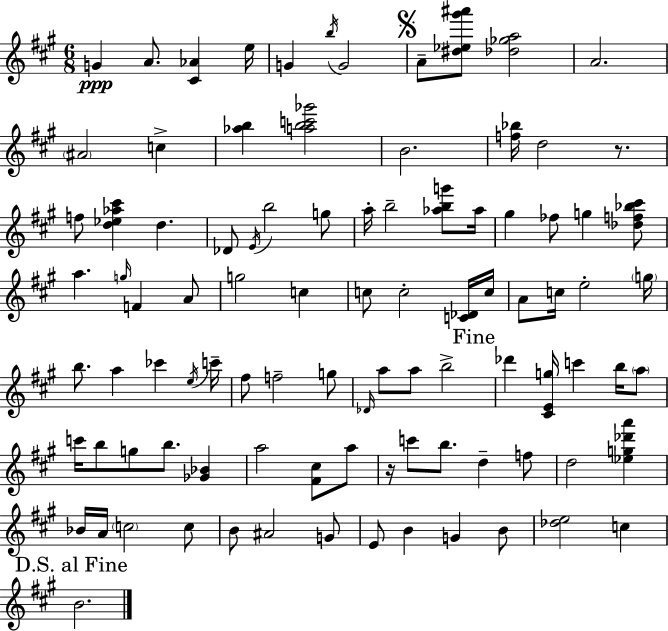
{
  \clef treble
  \numericTimeSignature
  \time 6/8
  \key a \major
  g'4\ppp a'8. <cis' aes'>4 e''16 | g'4 \acciaccatura { b''16 } g'2 | \mark \markup { \musicglyph "scripts.segno" } a'8-- <dis'' ees'' gis''' ais'''>8 <des'' ges'' a''>2 | a'2. | \break \parenthesize ais'2 c''4-> | <aes'' b''>4 <a'' b'' c''' ges'''>2 | b'2. | <f'' bes''>16 d''2 r8. | \break f''8 <d'' ees'' aes'' cis'''>4 d''4. | des'8 \acciaccatura { e'16 } b''2 g''8 | a''16-. b''2-- <aes'' b'' g'''>8 aes''16 | gis''4 fes''8 g''4 <des'' f'' bes'' cis'''>8 | \break a''4. \grace { g''16 } f'4 a'8 | g''2 c''4 | c''8 c''2-. <c' des'>16 c''16 | a'8 c''16 e''2-. \parenthesize g''16 | \break b''8. a''4 ces'''4 \acciaccatura { e''16 } c'''16-- | fis''8 f''2-- g''8 | \grace { des'16 } a''8 a''8 b''2-> | \once \override Score.RehearsalMark.break-visibility = #begin-of-line-invisible \once \override Score.RehearsalMark.self-alignment-X = #RIGHT \mark "Fine" des'''4 <cis' e' g''>16 c'''4 b''16 \parenthesize a''8 | \break c'''16 b''8 g''8 b''8. <ges' bes'>4 | a''2 <fis' cis''>8 a''8 | r16 c'''8 b''8. d''4-- f''8 | d''2 <ees'' g'' des''' a'''>4 | \break bes'16 a'16 \parenthesize c''2 c''8 | b'8 ais'2 g'8 | e'8 b'4 g'4 b'8 | <des'' e''>2 c''4 | \break b'2. | \once \override Score.RehearsalMark.break-visibility = #begin-of-line-invisible \once \override Score.RehearsalMark.self-alignment-X = #RIGHT \mark "D.S. al Fine" \bar "|."
}